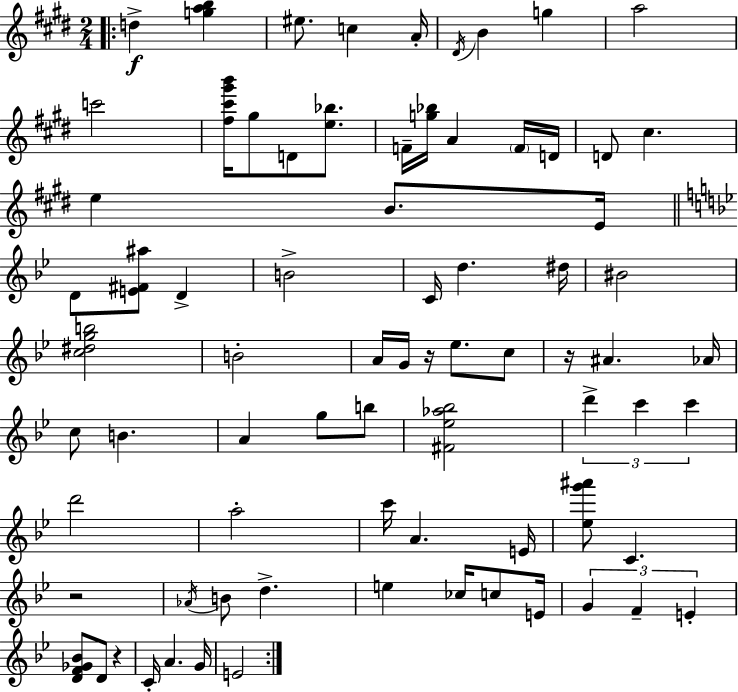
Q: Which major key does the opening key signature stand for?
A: E major